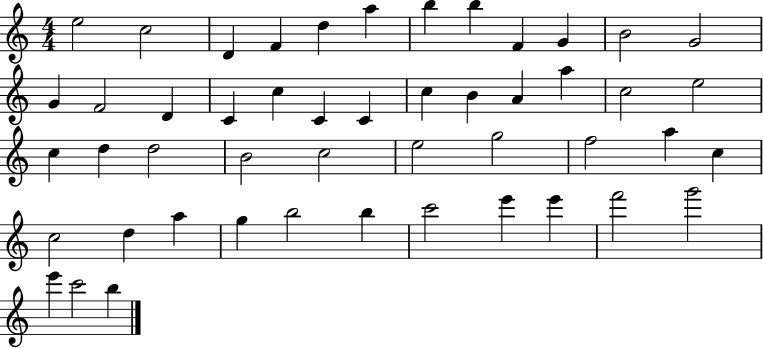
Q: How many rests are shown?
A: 0